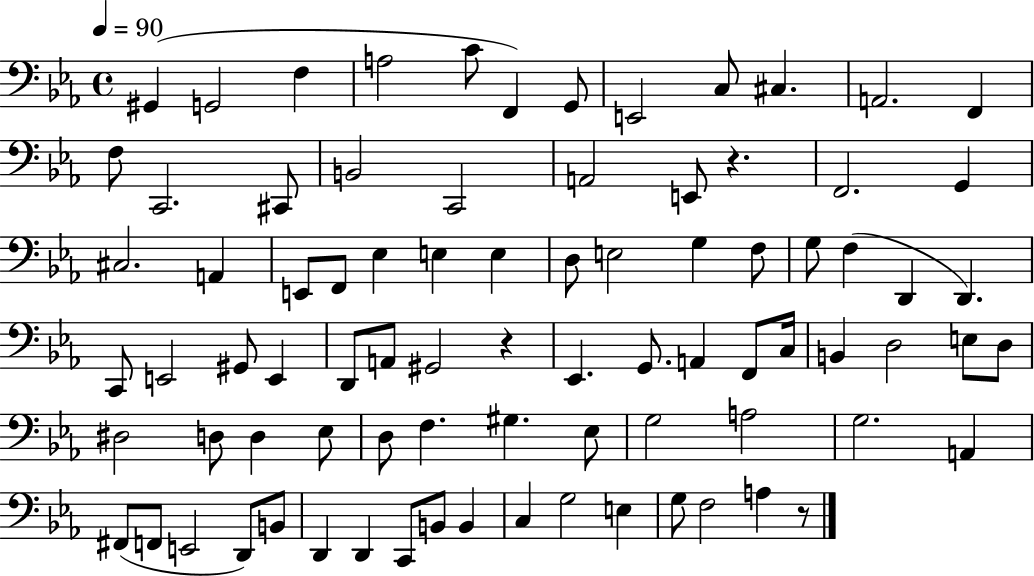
G#2/q G2/h F3/q A3/h C4/e F2/q G2/e E2/h C3/e C#3/q. A2/h. F2/q F3/e C2/h. C#2/e B2/h C2/h A2/h E2/e R/q. F2/h. G2/q C#3/h. A2/q E2/e F2/e Eb3/q E3/q E3/q D3/e E3/h G3/q F3/e G3/e F3/q D2/q D2/q. C2/e E2/h G#2/e E2/q D2/e A2/e G#2/h R/q Eb2/q. G2/e. A2/q F2/e C3/s B2/q D3/h E3/e D3/e D#3/h D3/e D3/q Eb3/e D3/e F3/q. G#3/q. Eb3/e G3/h A3/h G3/h. A2/q F#2/e F2/e E2/h D2/e B2/e D2/q D2/q C2/e B2/e B2/q C3/q G3/h E3/q G3/e F3/h A3/q R/e